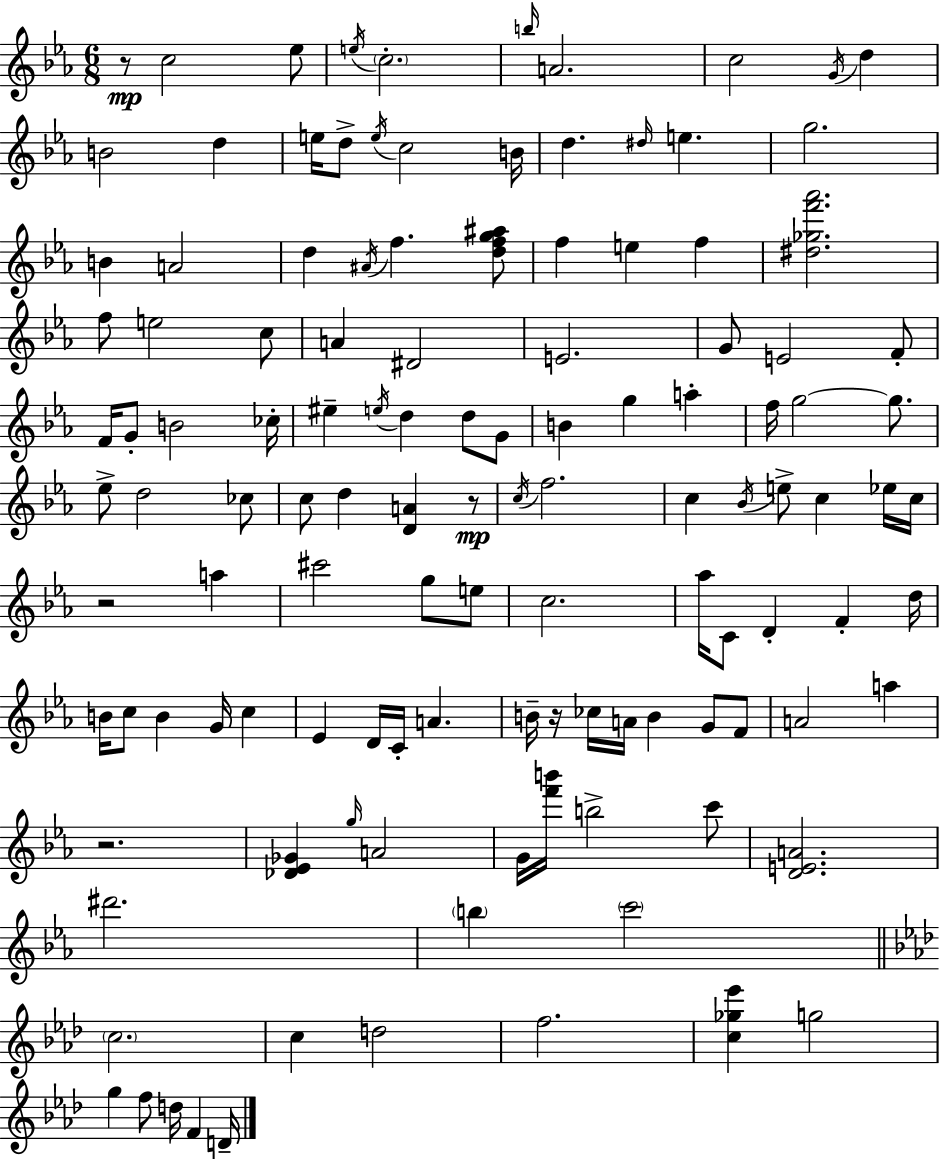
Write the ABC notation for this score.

X:1
T:
M:6/8
L:1/8
K:Eb
!mp!z c4 e | {/=e/2} .c6 | {=b/2} =A6 | c4 {/G/2} d2 |
=B4 d2 | =e/2 !accent!d {/=e/2} c4 =B/2 | d3 {^d/2} =e3 | g6 |
=B2 =A4 | d2 {/^A/2} f3 [dfg^a] | f2 =e2 f2 | [^d_gf'a']6 |
f =e4 c | =A2 ^D4 | =E6 | G =E4 .F |
F/2 .G =B4 ._c/2 | !tenuto!^e2 {/=e/2} d2 d G | =B2 g2 .=a2 | f/2 g4- g3/2 |
!accent!e d4 _c | c d2 [D=A]2 !mp!z | {/c/2} f6 | c2 {/B/2} !accent!=e c2 _e/2 c/2 |
z4 =a2 | ^c'4 g =e | c6 | a/2 C .D2 .F2 d/2 |
=B/2 c =B2 G/2 c2 | E2 D/2 .C/2 =A3 | !tenuto!=B/2 z/2 _c/2 =A/2 =B2 G F | =A4 =a2 |
z6 | [_DE_G]2 {=g/2} =A4 | G/2 [f'=b']/2 !accent!=b4 c' | [D=E=A]6 |
^d'6 | =b2 c'4 ||
K:Ab
c6 | c2 =d4 | f6 | [c_ge']2 =g4 |
g2 f =d/2 F2 !tenuto!=D/2 |]